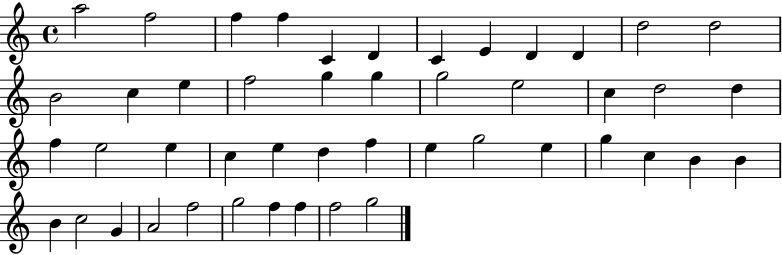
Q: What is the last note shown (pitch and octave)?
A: G5